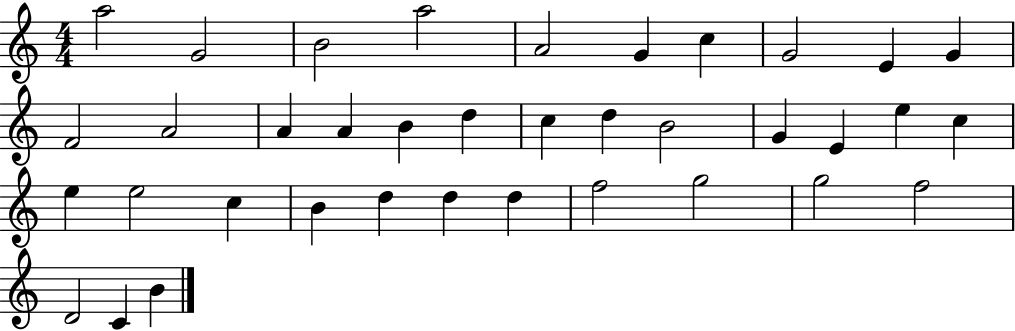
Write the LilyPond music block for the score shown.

{
  \clef treble
  \numericTimeSignature
  \time 4/4
  \key c \major
  a''2 g'2 | b'2 a''2 | a'2 g'4 c''4 | g'2 e'4 g'4 | \break f'2 a'2 | a'4 a'4 b'4 d''4 | c''4 d''4 b'2 | g'4 e'4 e''4 c''4 | \break e''4 e''2 c''4 | b'4 d''4 d''4 d''4 | f''2 g''2 | g''2 f''2 | \break d'2 c'4 b'4 | \bar "|."
}